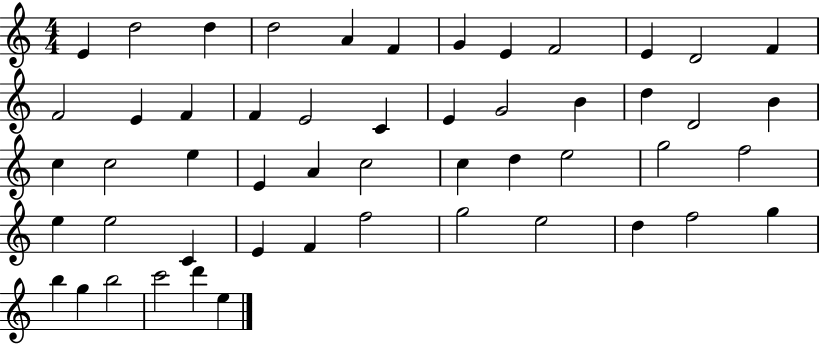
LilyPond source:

{
  \clef treble
  \numericTimeSignature
  \time 4/4
  \key c \major
  e'4 d''2 d''4 | d''2 a'4 f'4 | g'4 e'4 f'2 | e'4 d'2 f'4 | \break f'2 e'4 f'4 | f'4 e'2 c'4 | e'4 g'2 b'4 | d''4 d'2 b'4 | \break c''4 c''2 e''4 | e'4 a'4 c''2 | c''4 d''4 e''2 | g''2 f''2 | \break e''4 e''2 c'4 | e'4 f'4 f''2 | g''2 e''2 | d''4 f''2 g''4 | \break b''4 g''4 b''2 | c'''2 d'''4 e''4 | \bar "|."
}